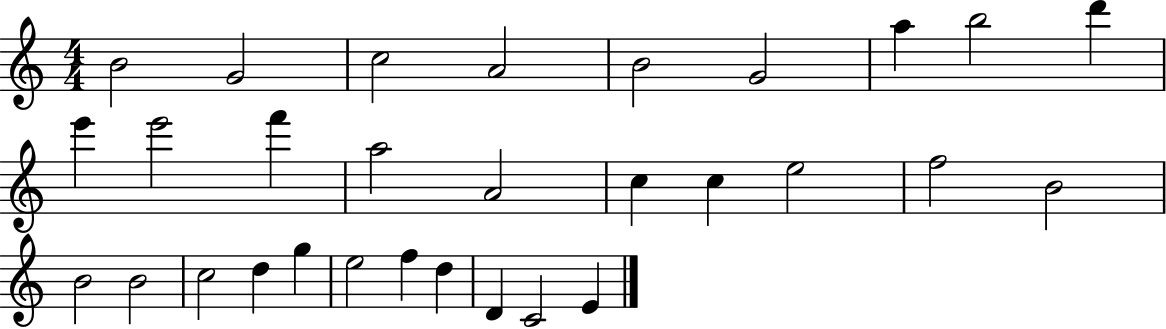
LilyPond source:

{
  \clef treble
  \numericTimeSignature
  \time 4/4
  \key c \major
  b'2 g'2 | c''2 a'2 | b'2 g'2 | a''4 b''2 d'''4 | \break e'''4 e'''2 f'''4 | a''2 a'2 | c''4 c''4 e''2 | f''2 b'2 | \break b'2 b'2 | c''2 d''4 g''4 | e''2 f''4 d''4 | d'4 c'2 e'4 | \break \bar "|."
}